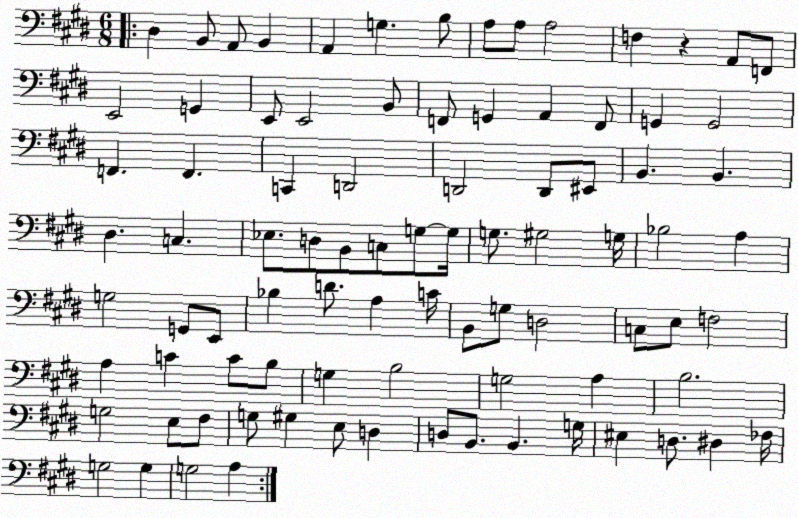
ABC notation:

X:1
T:
M:6/8
L:1/8
K:E clef=bass
|: D,2 B,, A,, B,,2 | A,,2 =G,3 B, | A, A, A,4 | =F,2 z2 A,, =F,, |
E,,4 =G,,2 | E,, E,,4 B,, | =F,, =G,,2 A,,2 =F,, | =G,,2 =G,,4 |
=F,,3 =F,,3 | =C,,2 =D,,4 | =D,,4 =D,, ^E,, | B,,3 B,,3 |
D,3 =C,3 | _E,3/2 =D, B,, =C, =G,- =G,/2 | =G,3/2 ^G,4 =G,/2 | _B,4 A,2 |
=G,4 =G,, E,, | _B,2 =D3/2 A,2 =C/2 | B,, =G, =D,4 | =C, E, =F,4 |
A,2 =C2 =C B, | =G,2 B,4 | =G,4 A,2 | B,6 |
=G,4 E, F, | =G, ^G,2 E, =D,2 | =D, B,,3/2 B,,3 =G,/2 | ^E,2 =D,3/2 ^D,2 _F,/2 |
=G,4 =G,2 | =G,4 A,2 :|